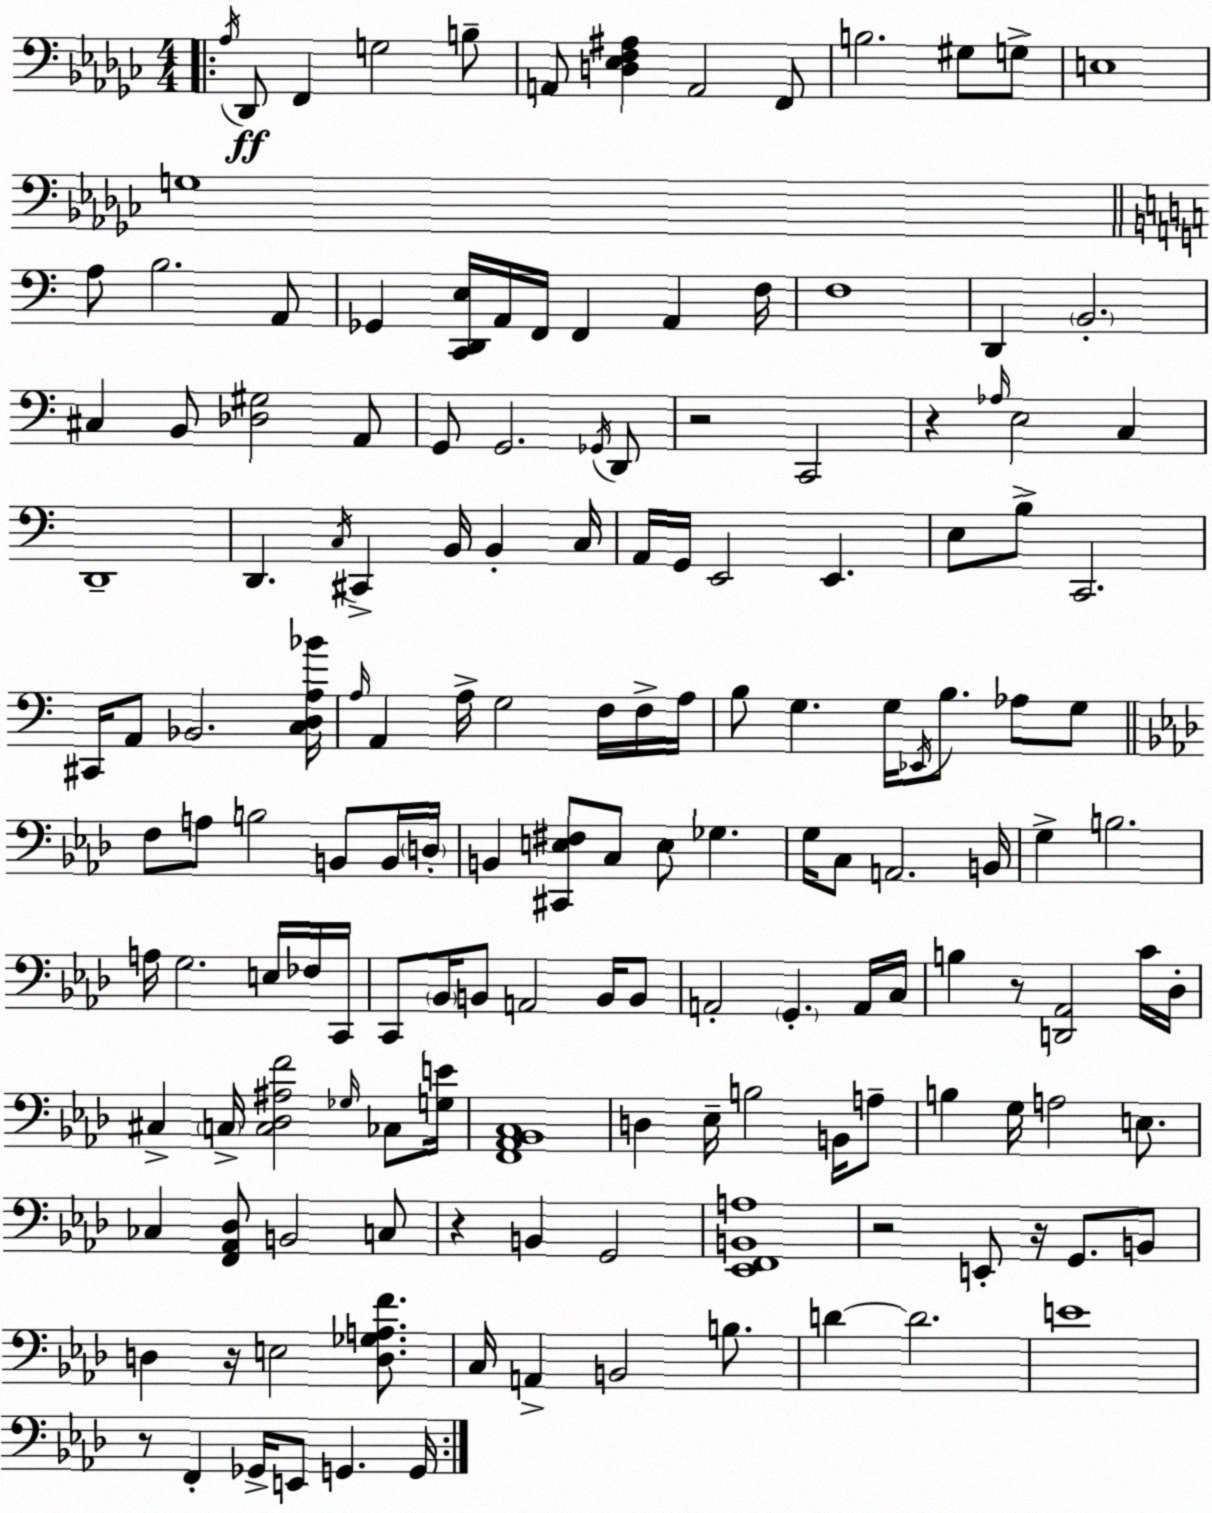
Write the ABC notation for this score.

X:1
T:
M:4/4
L:1/8
K:Ebm clef=bass
|: {/A,/2} !ff!D,, F,,2 =G,4 !tenuto!=B, | =A,, [=D,E,F,^A,]2 =A,,4 F,, | =B,6 ^G, !accent!=G, | =E,8 |
=G,8 ||
K:C clef=bass
A, B,6 A,, | _G,,2 [C,,D,,E,]/2 A,,/2 F,,/2 F,,2 A,,2 F,/2 | F,8 | D,,2 .B,,6 |
^C,2 B,, [_D,^G,]4 A,, | G,, G,,6 {/_G,,/2} D,, | z4 C,,4 | z2 {_A,/2} E,4 C,2 |
!tenuto!D,,8 | D,,3 {/C,/2} !accent!^C,,2 B,,/2 .B,,2 =C,/2 | A,,/2 G,,/2 E,,4 E,,3 | E, !accent!B, C,,6 |
^C,,/2 A,, _B,,6 [=C,D,A,_B]/2 | {A,/2} A,,2 !accent!A,/2 G,4 F,/2 !accent!F,/2 A,/2 | B, G,3 G,/2 {/_E,,/2} B,3/2 _A, G, ||
K:Fm clef=bass
F, =A, =B,4 =B,, =B,,/2 .=D,/2 | =B,,2 [^C,,=E,^F,] =C, =E, _G,3 | G,/2 C, =A,,6 =B,,/2 | !accent!G,2 =B,6 |
=A,/2 G,6 =E,/2 _F,/2 C,,/2 | C,, B,,/2 =B,, =A,,4 =B,,/2 =B,, | .=A,,4 .G,,3 =A,,/2 C,/2 | =B,2 z [=D,,A,,]4 C/2 ._D,/2 |
!accent!^C,2 !accent!=C,/2 [=C,D,^A,F]4 {_G,/2} _C, [=G,=E]/2 | [F,,A,,B,,C,]8 | =D,2 !tenuto!E,/2 =B,4 =B,,/2 !tenuto!=A, | =B,2 G,/2 =A,4 =E,3/2 |
_C,2 [F,,A,,D,] =B,,4 =C, | z2 =B,,2 G,,4 | [E,,F,,=B,,=A,]8 | z4 .=E,, z/2 G,,3/2 =B,, |
=D,2 z/2 =E,4 [=D,_G,=A,F]3/2 | C,/2 !accent!=A,,2 =B,,4 =B,3/2 | =D2- =D6 | =E8 |
z .F,,2 !accent!_G,,/2 =E,, =G,,3 =G,,/2 :|